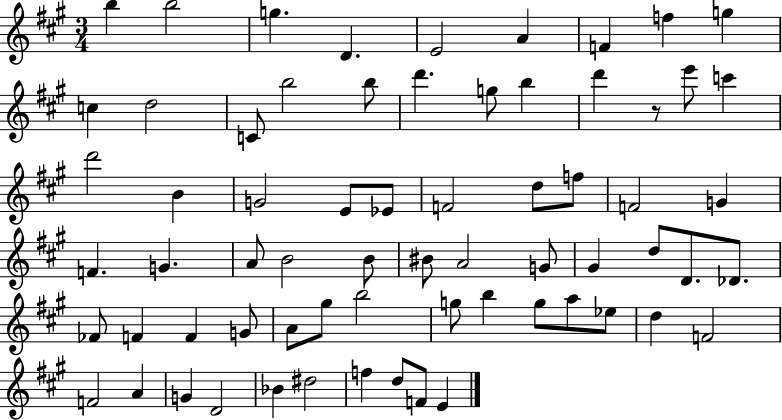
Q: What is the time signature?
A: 3/4